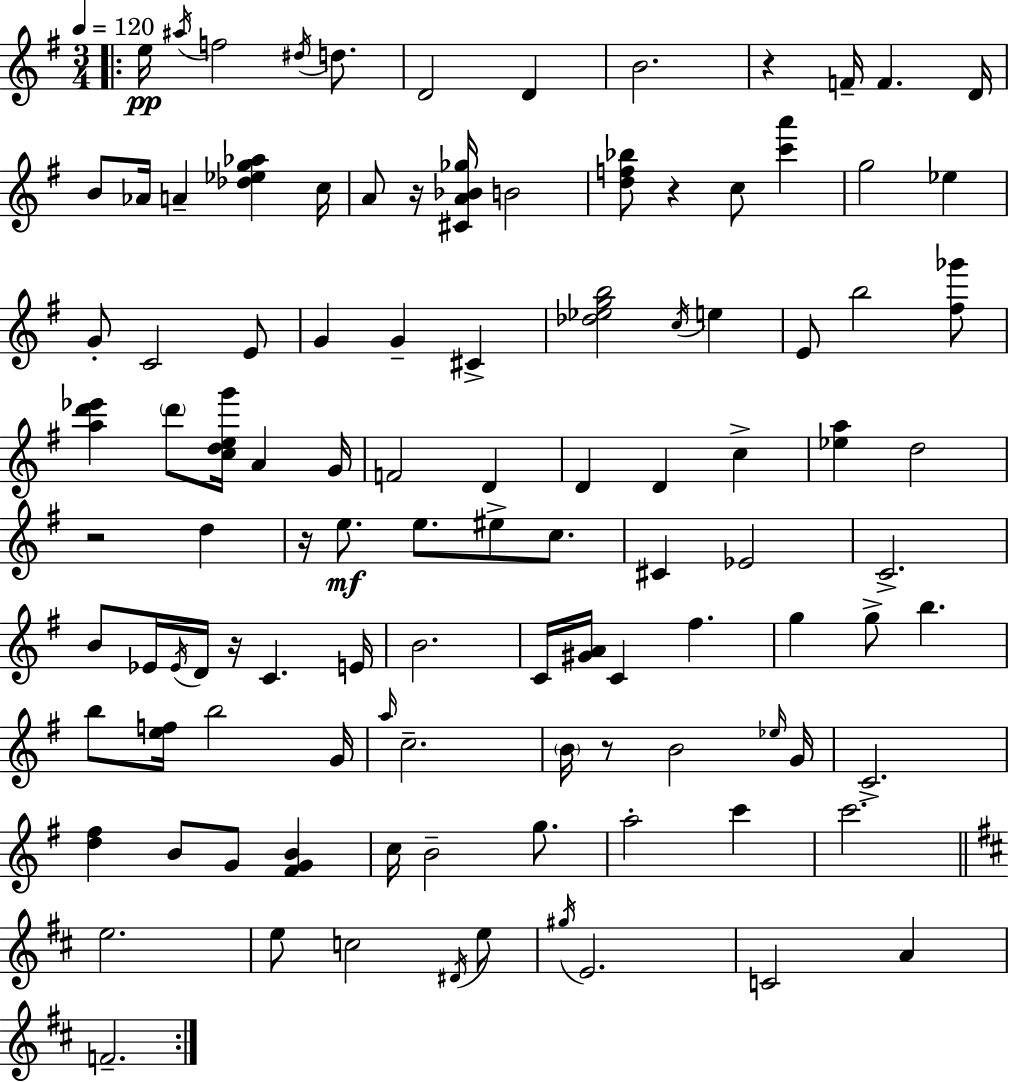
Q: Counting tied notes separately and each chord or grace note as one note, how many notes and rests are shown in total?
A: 108